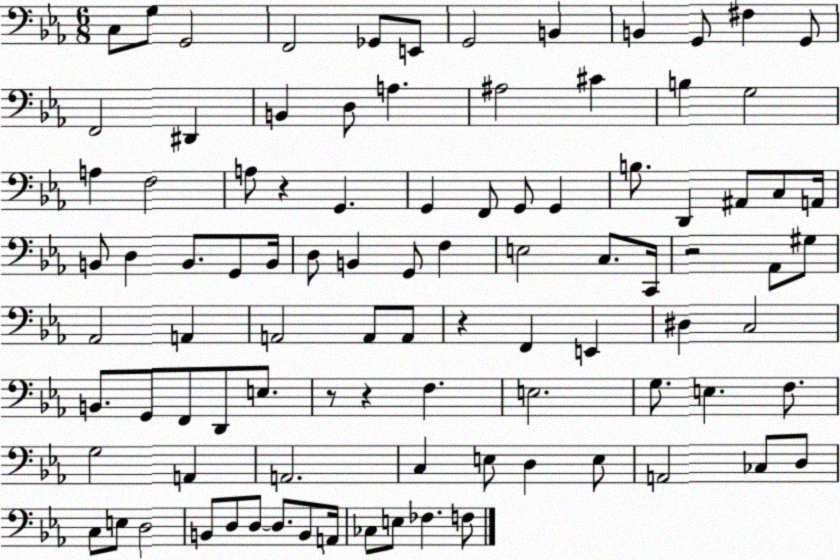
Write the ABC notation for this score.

X:1
T:
M:6/8
L:1/8
K:Eb clef=bass
C, G, G,,4 | F,,4 _G,, =E,, | G,,4 =B,,2 | =B,,2 G,, ^F,2 G,, |
F,,4 ^D,,2 | =B,,2 D, =A,3 | ^A,4 ^C2 | =B,2 G,4 |
=A,2 F,4 | =A, z2 G,,3 | G,,2 F,, G,, G,,2 | =B,3/2 D,,2 ^A,, C, =A,,/2 |
=B,, D,2 =B,,3/2 G,, =B,,/2 | D, =B,,2 G,, F,2 | =E,4 C,3/2 C,,/2 | z4 A,, ^G, |
A,,4 =A,,2 | =A,,4 =A,, =A,, | z2 F,,2 =E,,2 | ^D,2 C,4 |
=B,,3/2 G,, F,, D,, =E,3/2 | z z2 F,3 | =E,6 | G,3/2 =E,3 F,3/2 |
G,4 =A,,2 | =A,,6 | C,2 =E, D,2 =E, | =A,,4 _C, D, |
C, =E, D,4 | =B,, D, D,- D,3/2 =B,, =A,,/2 | _C, =E, _F,3 =F, |]